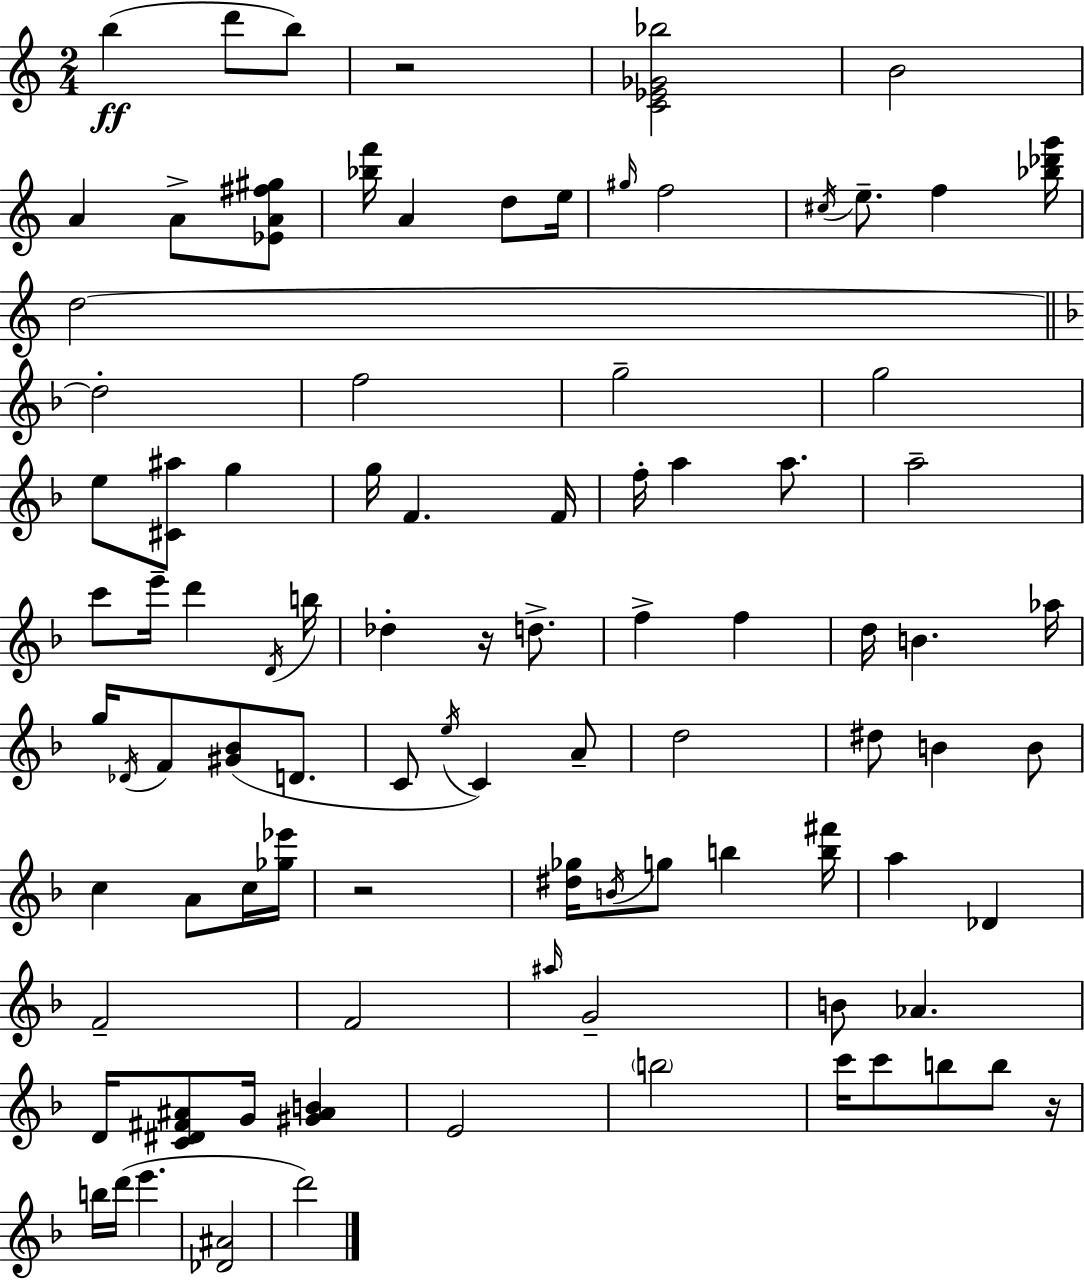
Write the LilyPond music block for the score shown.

{
  \clef treble
  \numericTimeSignature
  \time 2/4
  \key c \major
  b''4(\ff d'''8 b''8) | r2 | <c' ees' ges' bes''>2 | b'2 | \break a'4 a'8-> <ees' a' fis'' gis''>8 | <bes'' f'''>16 a'4 d''8 e''16 | \grace { gis''16 } f''2 | \acciaccatura { cis''16 } e''8.-- f''4 <bes'' des''' g'''>16 | \break d''2~ | \bar "||" \break \key f \major d''2-. | f''2 | g''2-- | g''2 | \break e''8 <cis' ais''>8 g''4 | g''16 f'4. f'16 | f''16-. a''4 a''8. | a''2-- | \break c'''8 e'''16-- d'''4 \acciaccatura { d'16 } b''16 | des''4-. r16 d''8.-> | f''4-> f''4 | d''16 b'4. aes''16 | \break g''16 \acciaccatura { des'16 } f'8 <gis' bes'>8( d'8. | c'8 \acciaccatura { e''16 } c'4) a'8-- | d''2 | dis''8 b'4 b'8 | \break c''4 a'8 c''16 <ges'' ees'''>16 | r2 | <dis'' ges''>16 \acciaccatura { b'16 } g''8 b''4 <b'' fis'''>16 | a''4 des'4 | \break f'2-- | f'2 | \grace { ais''16 } g'2-- | b'8 aes'4. | \break d'16 <c' dis' fis' ais'>8 g'16 <gis' ais' b'>4 | e'2 | \parenthesize b''2 | c'''16 c'''8 b''8 b''8 r16 | \break b''16 d'''16( e'''4. | <des' ais'>2 | d'''2) | \bar "|."
}